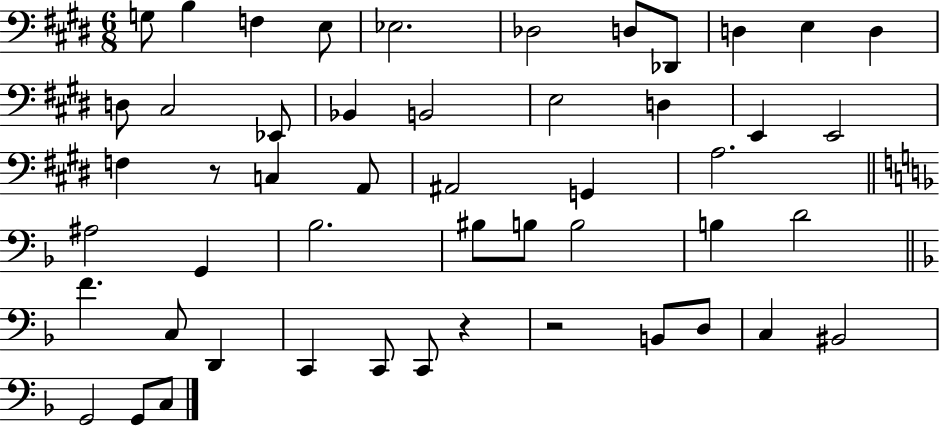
{
  \clef bass
  \numericTimeSignature
  \time 6/8
  \key e \major
  g8 b4 f4 e8 | ees2. | des2 d8 des,8 | d4 e4 d4 | \break d8 cis2 ees,8 | bes,4 b,2 | e2 d4 | e,4 e,2 | \break f4 r8 c4 a,8 | ais,2 g,4 | a2. | \bar "||" \break \key f \major ais2 g,4 | bes2. | bis8 b8 b2 | b4 d'2 | \break \bar "||" \break \key f \major f'4. c8 d,4 | c,4 c,8 c,8 r4 | r2 b,8 d8 | c4 bis,2 | \break g,2 g,8 c8 | \bar "|."
}